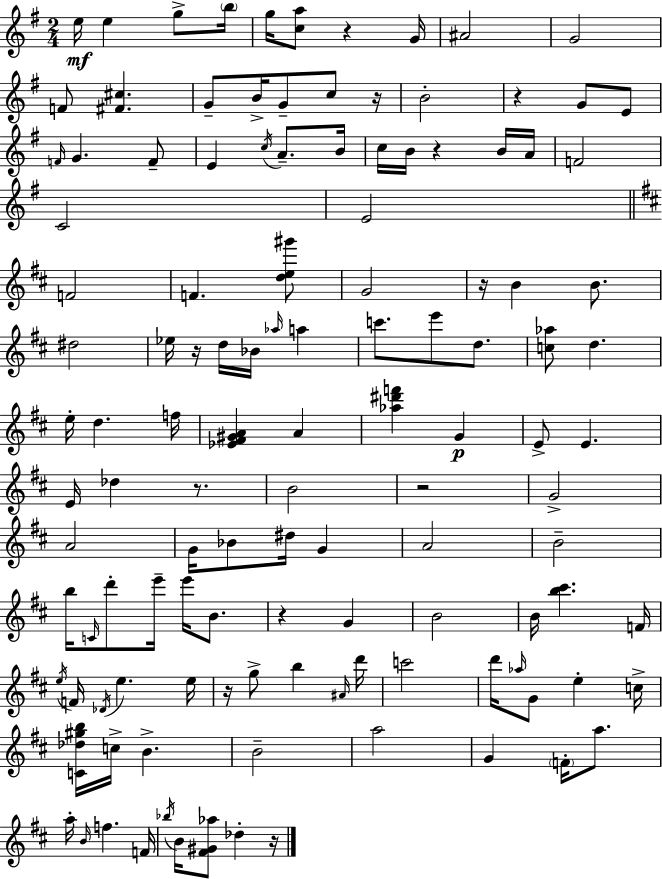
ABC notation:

X:1
T:
M:2/4
L:1/8
K:G
!mf!e/2 e2 !accent!g b/2 | g/2 [ca] z2 G/2 | ^A4 | G4 |
=F [^F^c]3 | !tenuto!G !accent!B/2 !tenuto!G c z/2 | .B4 | z2 G E |
{=F/2} G3 !tenuto!=F | E2 {/c/2} !tenuto!A3/2 B/2 | c/2 B/2 z2 B/2 A/2 | =F4 |
C4 | E4 ||
K:Bm
=F4 | =F3 [de^g'] | G4 | z/2 B2 B3/2 |
^d4 | _e/2 z/2 d/2 _B/2 {_a/2} =a2 | =c'3/2 e' d3/2 | [=c_a] d3 |
.e/2 d3 =f/2 | [_EF^GA]2 A2 | [_a^d'=f']2 !p!G2 | !accent!E E3 |
E/2 _d2 z3/2 | B4 | z4 | !accent!G4 |
A4 | G/2 _B ^d/2 G2 | A4 | !tenuto!B4 |
b/2 {=C/2} .d' !tenuto!e'/2 e'/2 B3/2 | z2 G2 | B4 | B/2 [bc']3 =F/2 |
{/e/2} =F/2 {/_D/2} e3 e/2 | z/2 !accent!g b2 {^A/2} d'/2 | =c'4 | d'/2 {_a/2} G .e2 !accent!=c/2 |
[=C_d^gb]/2 !accent!=c/2 !accent!B3 | !tenuto!B4 | a4 | G2 .=F/2 a3/2 |
.a/2 {B/2} =f3 =F/2 | {/_b/2} =B/2 [F^G_a] ._d2 z/2 |]